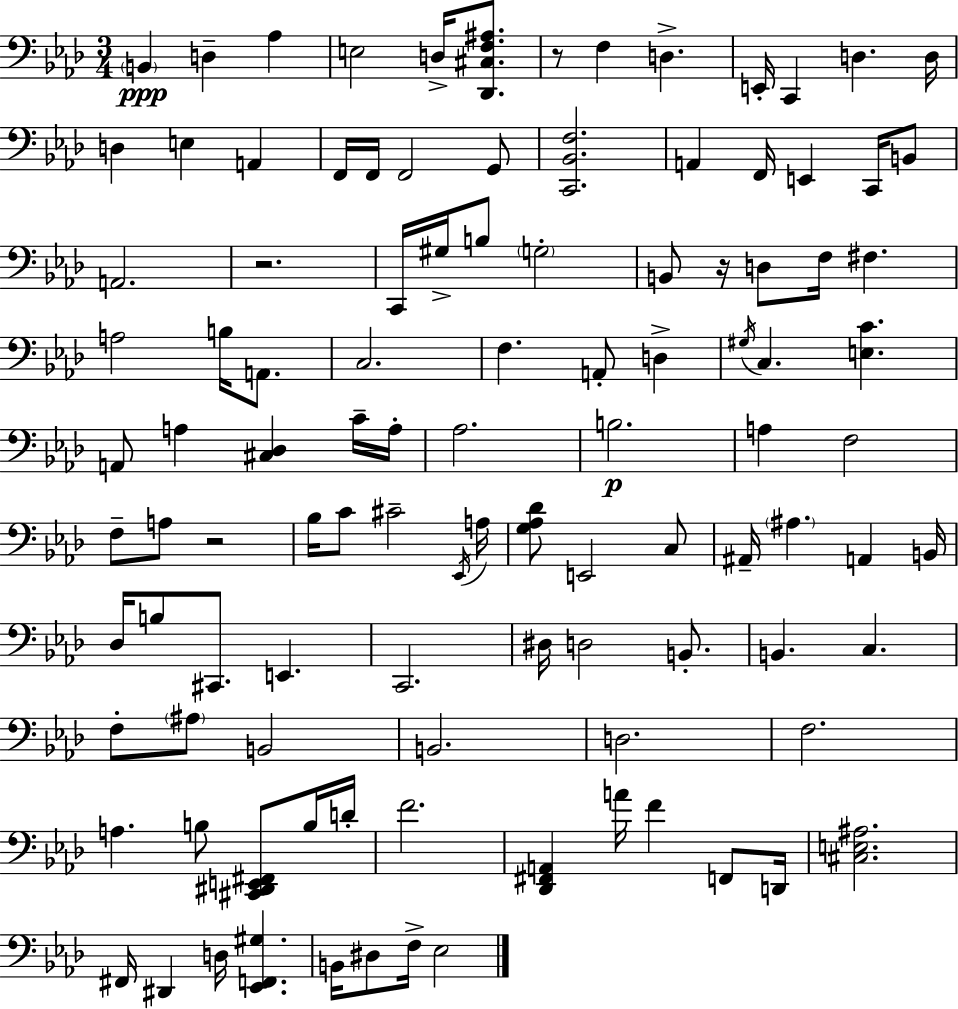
B2/q D3/q Ab3/q E3/h D3/s [Db2,C#3,F3,A#3]/e. R/e F3/q D3/q. E2/s C2/q D3/q. D3/s D3/q E3/q A2/q F2/s F2/s F2/h G2/e [C2,Bb2,F3]/h. A2/q F2/s E2/q C2/s B2/e A2/h. R/h. C2/s G#3/s B3/e G3/h B2/e R/s D3/e F3/s F#3/q. A3/h B3/s A2/e. C3/h. F3/q. A2/e D3/q {G#3/s} C3/q. [E3,C4]/q. A2/e A3/q [C#3,Db3]/q C4/s A3/s Ab3/h. B3/h. A3/q F3/h F3/e A3/e R/h Bb3/s C4/e C#4/h {Eb2/s} A3/s [G3,Ab3,Db4]/e E2/h C3/e A#2/s A#3/q. A2/q B2/s Db3/s B3/e C#2/e. E2/q. C2/h. D#3/s D3/h B2/e. B2/q. C3/q. F3/e A#3/e B2/h B2/h. D3/h. F3/h. A3/q. B3/e [C#2,D#2,E2,F#2]/e B3/s D4/s F4/h. [Db2,F#2,A2]/q A4/s F4/q F2/e D2/s [C#3,E3,A#3]/h. F#2/s D#2/q D3/s [Eb2,F2,G#3]/q. B2/s D#3/e F3/s Eb3/h